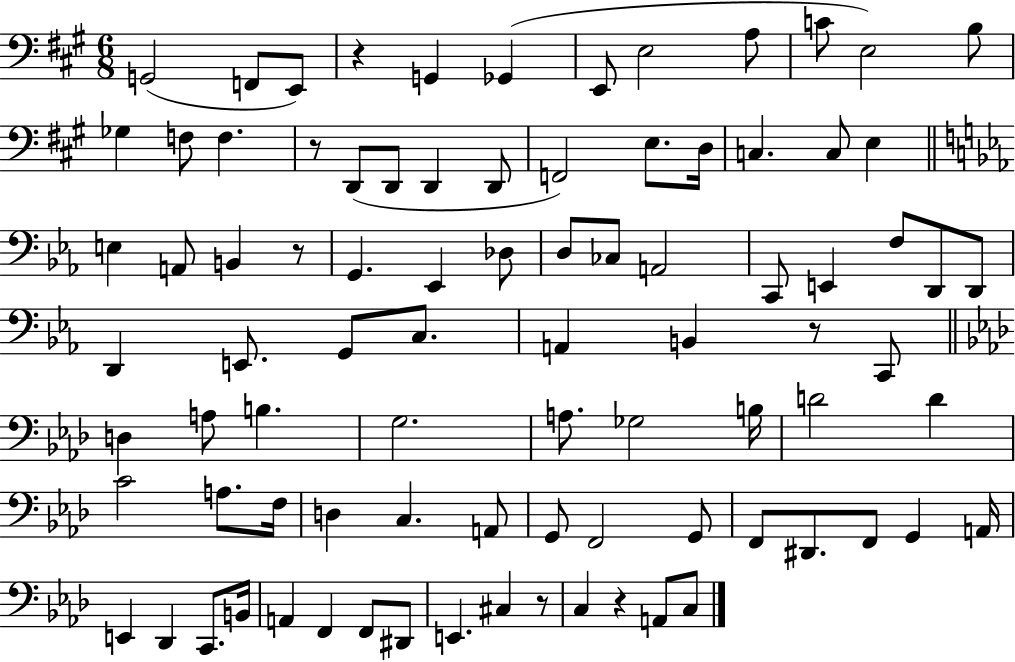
{
  \clef bass
  \numericTimeSignature
  \time 6/8
  \key a \major
  g,2( f,8 e,8) | r4 g,4 ges,4( | e,8 e2 a8 | c'8 e2) b8 | \break ges4 f8 f4. | r8 d,8( d,8 d,4 d,8 | f,2) e8. d16 | c4. c8 e4 | \break \bar "||" \break \key c \minor e4 a,8 b,4 r8 | g,4. ees,4 des8 | d8 ces8 a,2 | c,8 e,4 f8 d,8 d,8 | \break d,4 e,8. g,8 c8. | a,4 b,4 r8 c,8 | \bar "||" \break \key f \minor d4 a8 b4. | g2. | a8. ges2 b16 | d'2 d'4 | \break c'2 a8. f16 | d4 c4. a,8 | g,8 f,2 g,8 | f,8 dis,8. f,8 g,4 a,16 | \break e,4 des,4 c,8. b,16 | a,4 f,4 f,8 dis,8 | e,4. cis4 r8 | c4 r4 a,8 c8 | \break \bar "|."
}